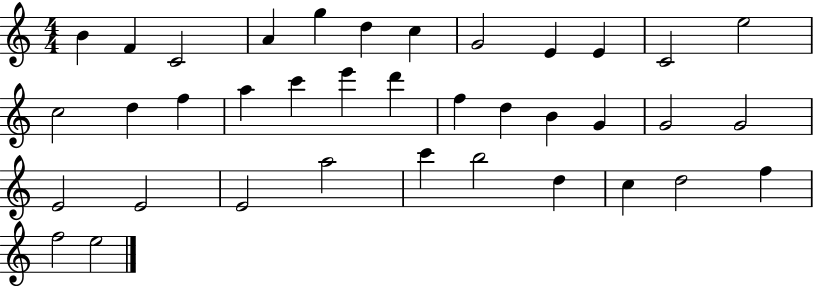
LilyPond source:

{
  \clef treble
  \numericTimeSignature
  \time 4/4
  \key c \major
  b'4 f'4 c'2 | a'4 g''4 d''4 c''4 | g'2 e'4 e'4 | c'2 e''2 | \break c''2 d''4 f''4 | a''4 c'''4 e'''4 d'''4 | f''4 d''4 b'4 g'4 | g'2 g'2 | \break e'2 e'2 | e'2 a''2 | c'''4 b''2 d''4 | c''4 d''2 f''4 | \break f''2 e''2 | \bar "|."
}